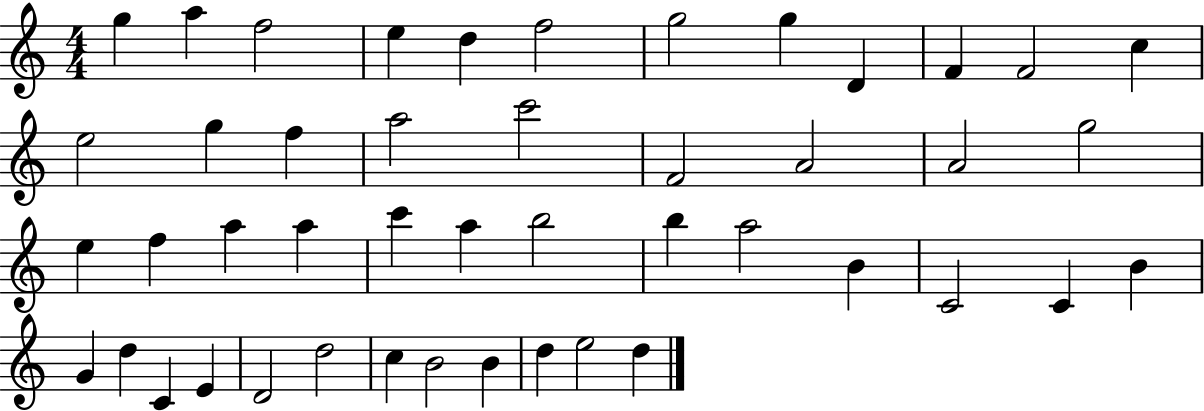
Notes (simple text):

G5/q A5/q F5/h E5/q D5/q F5/h G5/h G5/q D4/q F4/q F4/h C5/q E5/h G5/q F5/q A5/h C6/h F4/h A4/h A4/h G5/h E5/q F5/q A5/q A5/q C6/q A5/q B5/h B5/q A5/h B4/q C4/h C4/q B4/q G4/q D5/q C4/q E4/q D4/h D5/h C5/q B4/h B4/q D5/q E5/h D5/q